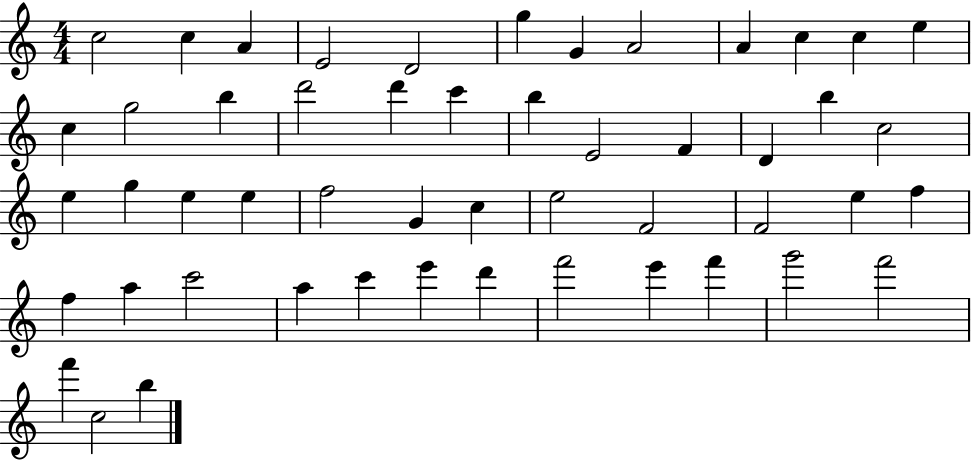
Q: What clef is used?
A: treble